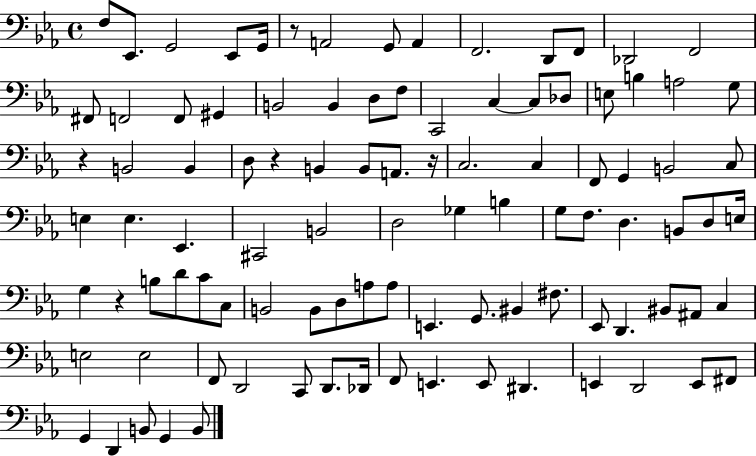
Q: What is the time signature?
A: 4/4